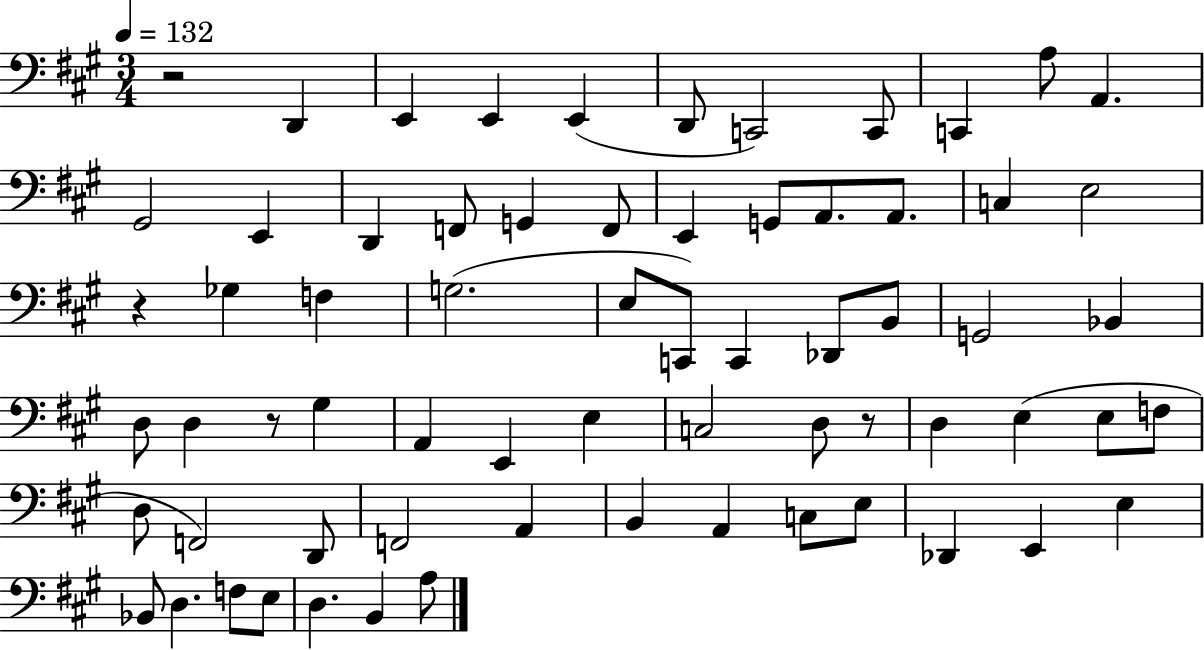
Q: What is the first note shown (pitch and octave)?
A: D2